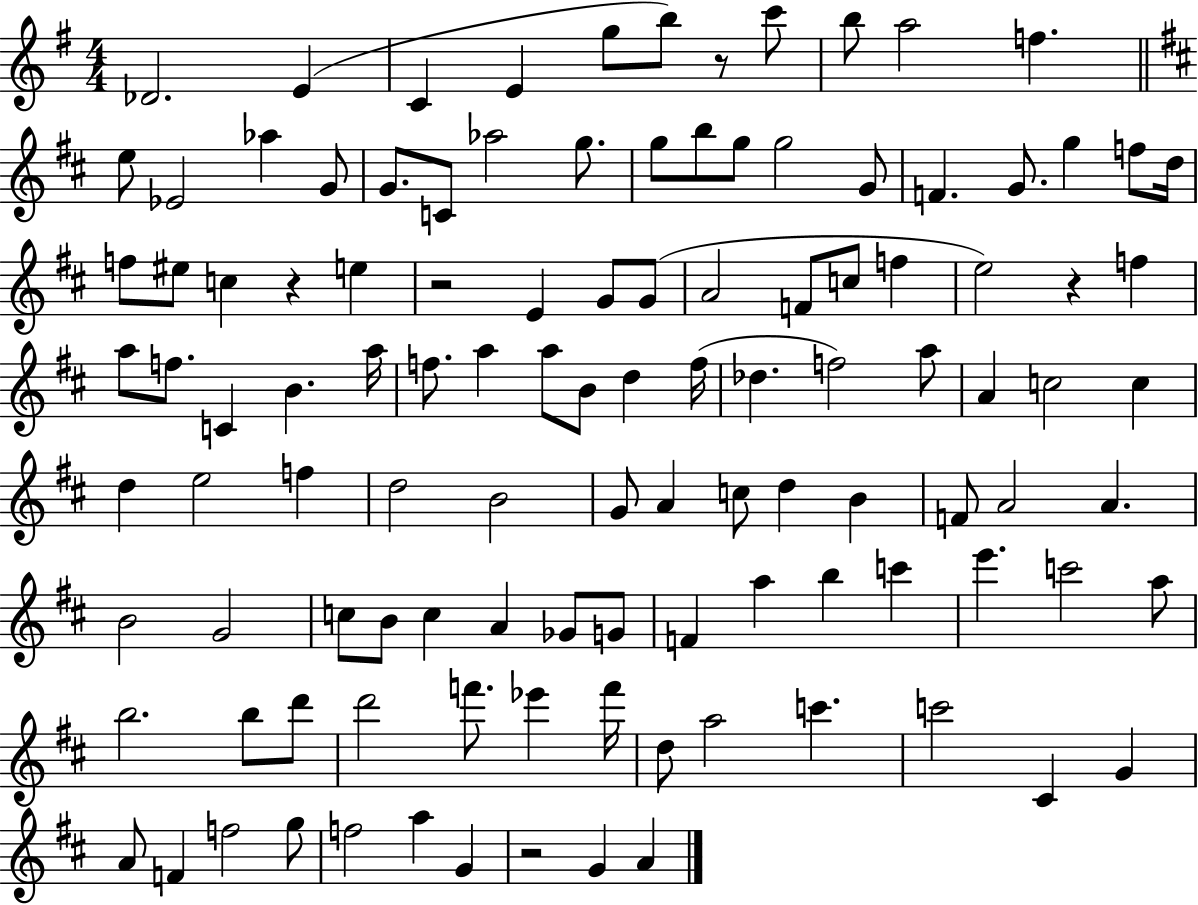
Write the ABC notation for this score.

X:1
T:
M:4/4
L:1/8
K:G
_D6 (E2 | C2 E2 g b) z c' | b a4 =f3 ||
K:D
e _E4 _a2 G | G3/2 =C _a4 g3/2 | g b g g4 G | =F3 G3/2 g2 =f d/2 |
=f ^e =c2 z2 =e2 | z4 E2 G (G | A4 =F =c =f2 | e4) z2 =f2 |
a =f3/2 =C2 B3 a/2 | =f3/2 a2 a B d2 (=f/2 | _d3 =f4) a | A2 =c4 =c2 |
d2 e4 =f2 | d4 B4 | G A2 =c d2 B2 | =F A4 A3 |
B4 G4 | =c B =c2 A2 _G =G | =F2 a2 b2 =c'2 | e'3 =c'4 a |
b6 b d' | d'4 =f'3/2 _e'2 =f'/2 | d a4 =c'3 | =c'4 ^C2 G2 |
A =F2 =f4 g | =f4 a2 G2 | z4 G2 A2 |]